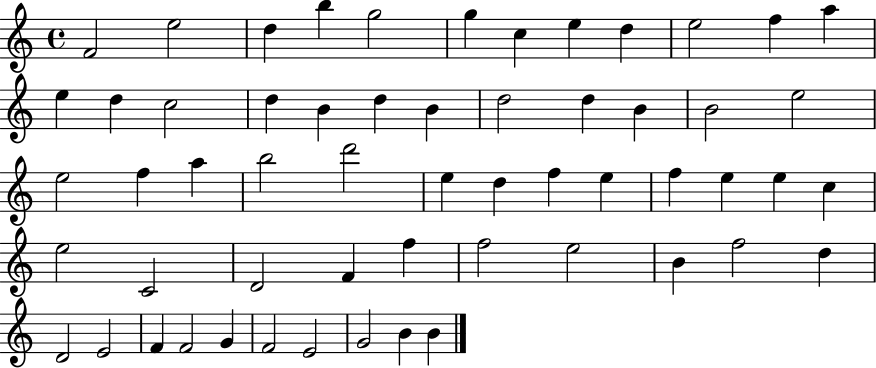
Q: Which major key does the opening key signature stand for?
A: C major